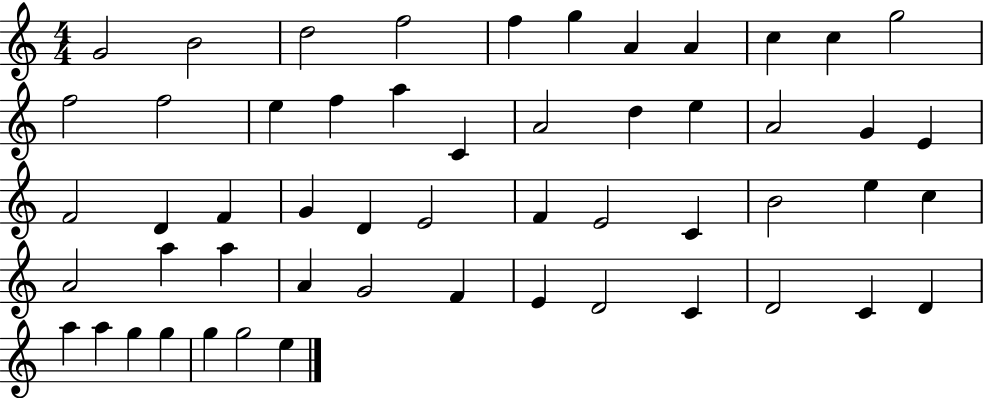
{
  \clef treble
  \numericTimeSignature
  \time 4/4
  \key c \major
  g'2 b'2 | d''2 f''2 | f''4 g''4 a'4 a'4 | c''4 c''4 g''2 | \break f''2 f''2 | e''4 f''4 a''4 c'4 | a'2 d''4 e''4 | a'2 g'4 e'4 | \break f'2 d'4 f'4 | g'4 d'4 e'2 | f'4 e'2 c'4 | b'2 e''4 c''4 | \break a'2 a''4 a''4 | a'4 g'2 f'4 | e'4 d'2 c'4 | d'2 c'4 d'4 | \break a''4 a''4 g''4 g''4 | g''4 g''2 e''4 | \bar "|."
}